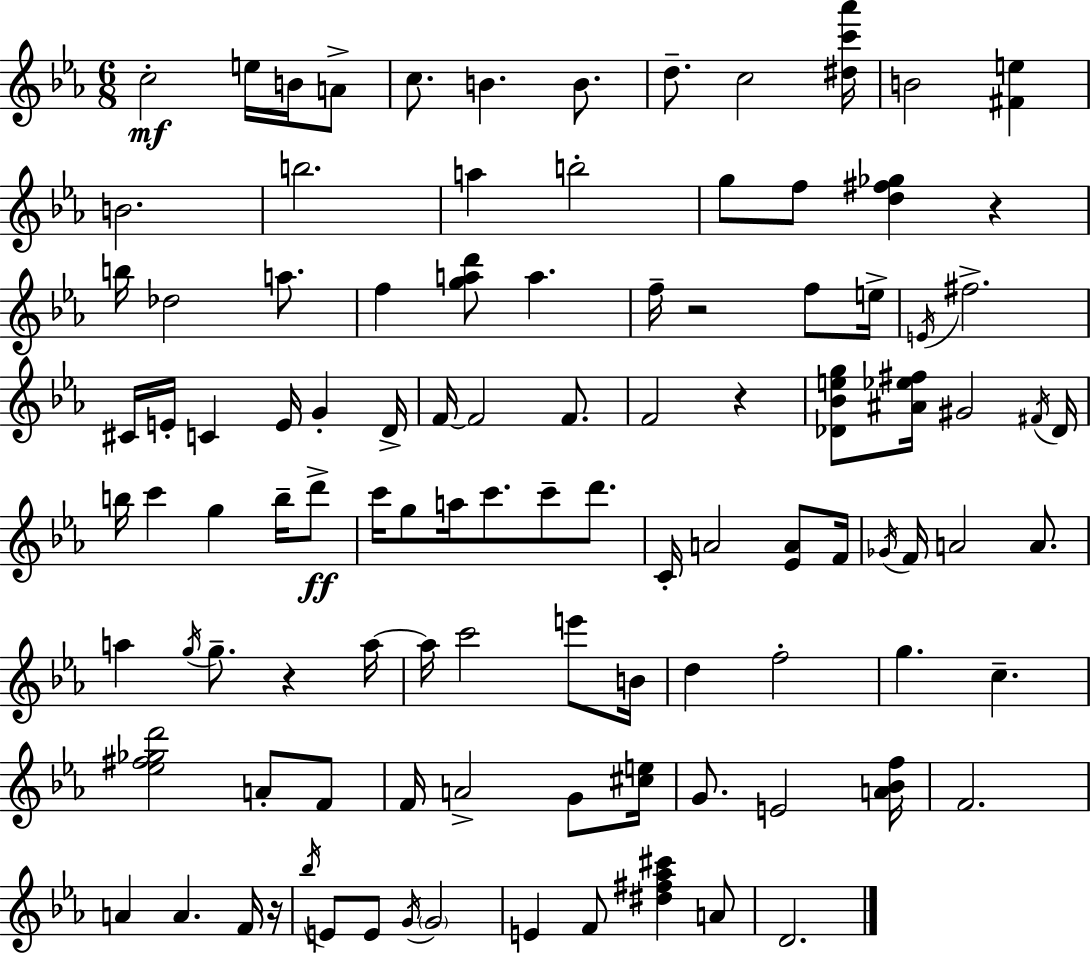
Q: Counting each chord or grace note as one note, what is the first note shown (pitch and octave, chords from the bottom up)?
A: C5